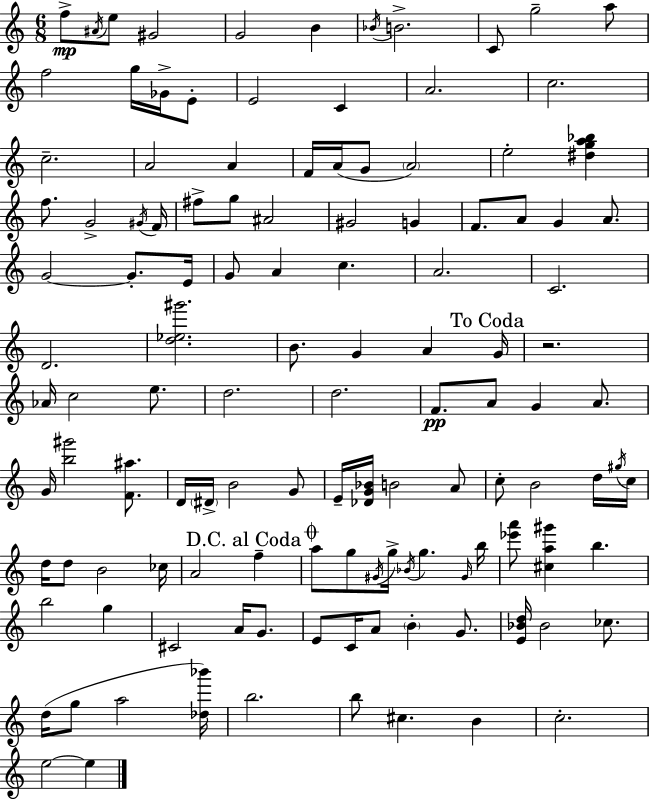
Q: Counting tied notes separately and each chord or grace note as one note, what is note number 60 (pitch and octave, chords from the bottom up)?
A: D5